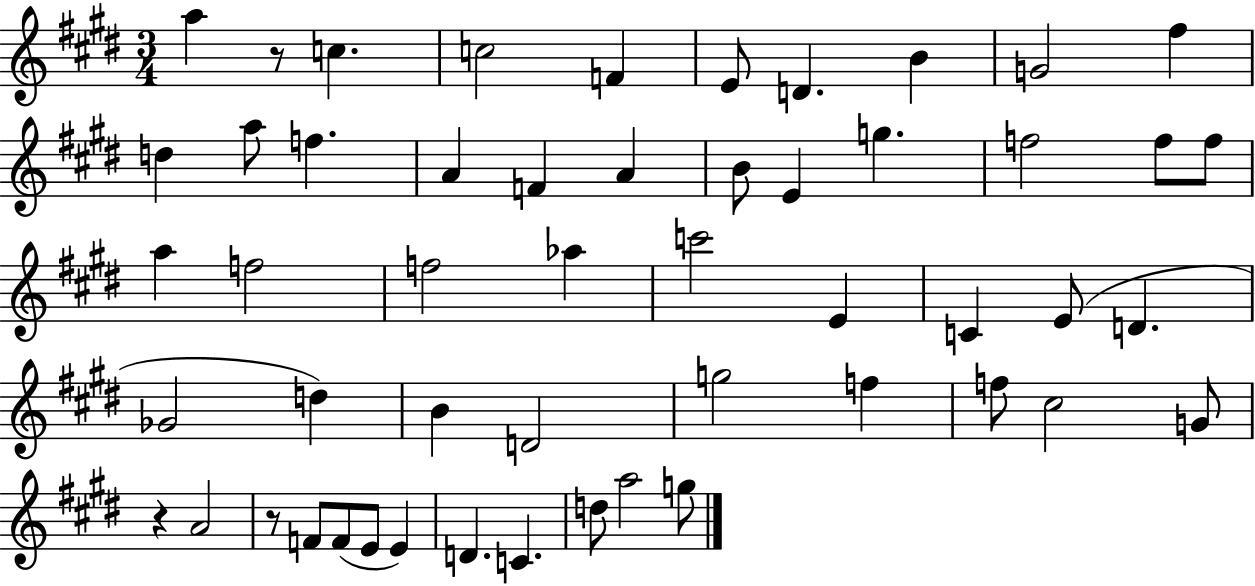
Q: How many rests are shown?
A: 3